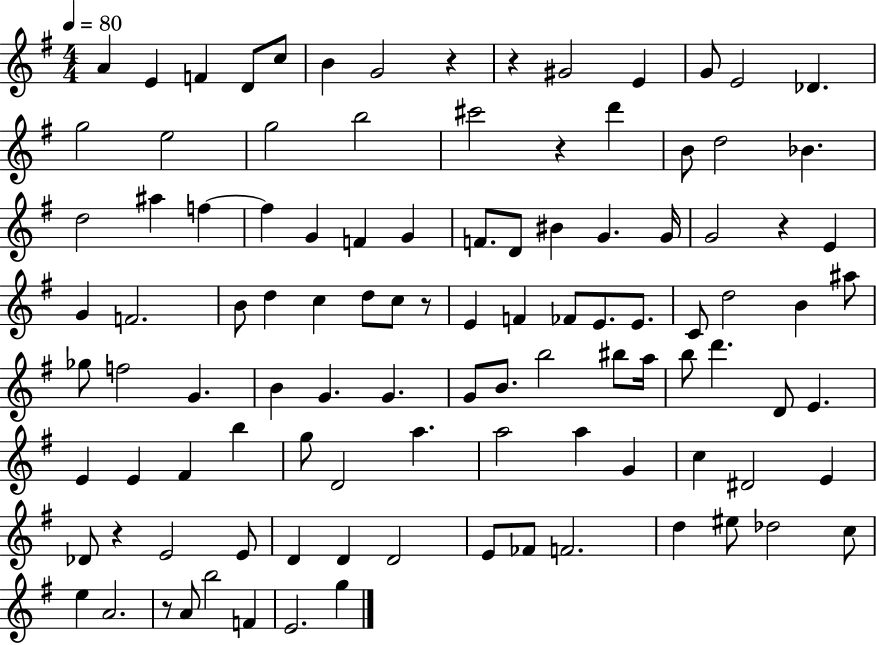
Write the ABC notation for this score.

X:1
T:
M:4/4
L:1/8
Q:1/4=80
K:G
A2 E2 =F2 D c | B2 G4 z2 | z2 ^G4 E2 | G E4 _D3 |
g4 e4 | g4 b4 | ^c'4 z2 d'2 | B d4 _B3 |
d4 ^a2 =f2- | =f2 G2 =F2 G2 | =F3/2 D ^B2 G3 G/2 | G4 z2 E2 |
G2 =F6 | B d2 c2 d c z | E2 =F2 _F E3/2 E3/2 | C d4 B2 ^a |
_g =f4 =G3 | B2 G3 G3 | G B3/2 b4 ^b a/2 | b d'3 D E3 |
E2 E2 F2 b2 | g D4 a3 | a4 a2 G2 | c2 ^D4 E2 |
_D z2 E4 E | D2 D2 D4 | E _F =F6 | d2 ^e _d4 c |
e2 A6 | z A b4 =F2 | E6 g2 |]